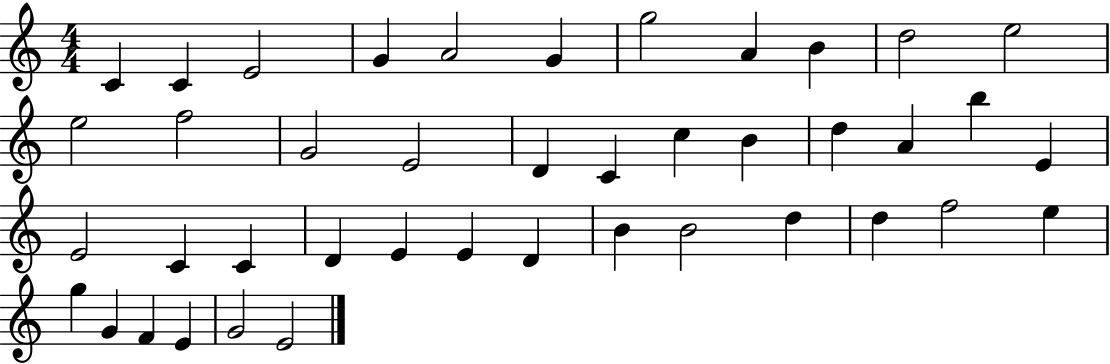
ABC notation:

X:1
T:
M:4/4
L:1/8
K:C
C2 C2 E4 | G2 A4 G2 | g4 A2 B2 | d4 e4 |
e4 f4 | G4 E4 | D2 C2 c2 B2 | d2 A2 b2 E2 |
E4 C2 C2 | D2 E2 E2 D2 | B2 B4 d2 | d2 f4 e2 |
g2 G2 F2 E2 | G4 E4 |]